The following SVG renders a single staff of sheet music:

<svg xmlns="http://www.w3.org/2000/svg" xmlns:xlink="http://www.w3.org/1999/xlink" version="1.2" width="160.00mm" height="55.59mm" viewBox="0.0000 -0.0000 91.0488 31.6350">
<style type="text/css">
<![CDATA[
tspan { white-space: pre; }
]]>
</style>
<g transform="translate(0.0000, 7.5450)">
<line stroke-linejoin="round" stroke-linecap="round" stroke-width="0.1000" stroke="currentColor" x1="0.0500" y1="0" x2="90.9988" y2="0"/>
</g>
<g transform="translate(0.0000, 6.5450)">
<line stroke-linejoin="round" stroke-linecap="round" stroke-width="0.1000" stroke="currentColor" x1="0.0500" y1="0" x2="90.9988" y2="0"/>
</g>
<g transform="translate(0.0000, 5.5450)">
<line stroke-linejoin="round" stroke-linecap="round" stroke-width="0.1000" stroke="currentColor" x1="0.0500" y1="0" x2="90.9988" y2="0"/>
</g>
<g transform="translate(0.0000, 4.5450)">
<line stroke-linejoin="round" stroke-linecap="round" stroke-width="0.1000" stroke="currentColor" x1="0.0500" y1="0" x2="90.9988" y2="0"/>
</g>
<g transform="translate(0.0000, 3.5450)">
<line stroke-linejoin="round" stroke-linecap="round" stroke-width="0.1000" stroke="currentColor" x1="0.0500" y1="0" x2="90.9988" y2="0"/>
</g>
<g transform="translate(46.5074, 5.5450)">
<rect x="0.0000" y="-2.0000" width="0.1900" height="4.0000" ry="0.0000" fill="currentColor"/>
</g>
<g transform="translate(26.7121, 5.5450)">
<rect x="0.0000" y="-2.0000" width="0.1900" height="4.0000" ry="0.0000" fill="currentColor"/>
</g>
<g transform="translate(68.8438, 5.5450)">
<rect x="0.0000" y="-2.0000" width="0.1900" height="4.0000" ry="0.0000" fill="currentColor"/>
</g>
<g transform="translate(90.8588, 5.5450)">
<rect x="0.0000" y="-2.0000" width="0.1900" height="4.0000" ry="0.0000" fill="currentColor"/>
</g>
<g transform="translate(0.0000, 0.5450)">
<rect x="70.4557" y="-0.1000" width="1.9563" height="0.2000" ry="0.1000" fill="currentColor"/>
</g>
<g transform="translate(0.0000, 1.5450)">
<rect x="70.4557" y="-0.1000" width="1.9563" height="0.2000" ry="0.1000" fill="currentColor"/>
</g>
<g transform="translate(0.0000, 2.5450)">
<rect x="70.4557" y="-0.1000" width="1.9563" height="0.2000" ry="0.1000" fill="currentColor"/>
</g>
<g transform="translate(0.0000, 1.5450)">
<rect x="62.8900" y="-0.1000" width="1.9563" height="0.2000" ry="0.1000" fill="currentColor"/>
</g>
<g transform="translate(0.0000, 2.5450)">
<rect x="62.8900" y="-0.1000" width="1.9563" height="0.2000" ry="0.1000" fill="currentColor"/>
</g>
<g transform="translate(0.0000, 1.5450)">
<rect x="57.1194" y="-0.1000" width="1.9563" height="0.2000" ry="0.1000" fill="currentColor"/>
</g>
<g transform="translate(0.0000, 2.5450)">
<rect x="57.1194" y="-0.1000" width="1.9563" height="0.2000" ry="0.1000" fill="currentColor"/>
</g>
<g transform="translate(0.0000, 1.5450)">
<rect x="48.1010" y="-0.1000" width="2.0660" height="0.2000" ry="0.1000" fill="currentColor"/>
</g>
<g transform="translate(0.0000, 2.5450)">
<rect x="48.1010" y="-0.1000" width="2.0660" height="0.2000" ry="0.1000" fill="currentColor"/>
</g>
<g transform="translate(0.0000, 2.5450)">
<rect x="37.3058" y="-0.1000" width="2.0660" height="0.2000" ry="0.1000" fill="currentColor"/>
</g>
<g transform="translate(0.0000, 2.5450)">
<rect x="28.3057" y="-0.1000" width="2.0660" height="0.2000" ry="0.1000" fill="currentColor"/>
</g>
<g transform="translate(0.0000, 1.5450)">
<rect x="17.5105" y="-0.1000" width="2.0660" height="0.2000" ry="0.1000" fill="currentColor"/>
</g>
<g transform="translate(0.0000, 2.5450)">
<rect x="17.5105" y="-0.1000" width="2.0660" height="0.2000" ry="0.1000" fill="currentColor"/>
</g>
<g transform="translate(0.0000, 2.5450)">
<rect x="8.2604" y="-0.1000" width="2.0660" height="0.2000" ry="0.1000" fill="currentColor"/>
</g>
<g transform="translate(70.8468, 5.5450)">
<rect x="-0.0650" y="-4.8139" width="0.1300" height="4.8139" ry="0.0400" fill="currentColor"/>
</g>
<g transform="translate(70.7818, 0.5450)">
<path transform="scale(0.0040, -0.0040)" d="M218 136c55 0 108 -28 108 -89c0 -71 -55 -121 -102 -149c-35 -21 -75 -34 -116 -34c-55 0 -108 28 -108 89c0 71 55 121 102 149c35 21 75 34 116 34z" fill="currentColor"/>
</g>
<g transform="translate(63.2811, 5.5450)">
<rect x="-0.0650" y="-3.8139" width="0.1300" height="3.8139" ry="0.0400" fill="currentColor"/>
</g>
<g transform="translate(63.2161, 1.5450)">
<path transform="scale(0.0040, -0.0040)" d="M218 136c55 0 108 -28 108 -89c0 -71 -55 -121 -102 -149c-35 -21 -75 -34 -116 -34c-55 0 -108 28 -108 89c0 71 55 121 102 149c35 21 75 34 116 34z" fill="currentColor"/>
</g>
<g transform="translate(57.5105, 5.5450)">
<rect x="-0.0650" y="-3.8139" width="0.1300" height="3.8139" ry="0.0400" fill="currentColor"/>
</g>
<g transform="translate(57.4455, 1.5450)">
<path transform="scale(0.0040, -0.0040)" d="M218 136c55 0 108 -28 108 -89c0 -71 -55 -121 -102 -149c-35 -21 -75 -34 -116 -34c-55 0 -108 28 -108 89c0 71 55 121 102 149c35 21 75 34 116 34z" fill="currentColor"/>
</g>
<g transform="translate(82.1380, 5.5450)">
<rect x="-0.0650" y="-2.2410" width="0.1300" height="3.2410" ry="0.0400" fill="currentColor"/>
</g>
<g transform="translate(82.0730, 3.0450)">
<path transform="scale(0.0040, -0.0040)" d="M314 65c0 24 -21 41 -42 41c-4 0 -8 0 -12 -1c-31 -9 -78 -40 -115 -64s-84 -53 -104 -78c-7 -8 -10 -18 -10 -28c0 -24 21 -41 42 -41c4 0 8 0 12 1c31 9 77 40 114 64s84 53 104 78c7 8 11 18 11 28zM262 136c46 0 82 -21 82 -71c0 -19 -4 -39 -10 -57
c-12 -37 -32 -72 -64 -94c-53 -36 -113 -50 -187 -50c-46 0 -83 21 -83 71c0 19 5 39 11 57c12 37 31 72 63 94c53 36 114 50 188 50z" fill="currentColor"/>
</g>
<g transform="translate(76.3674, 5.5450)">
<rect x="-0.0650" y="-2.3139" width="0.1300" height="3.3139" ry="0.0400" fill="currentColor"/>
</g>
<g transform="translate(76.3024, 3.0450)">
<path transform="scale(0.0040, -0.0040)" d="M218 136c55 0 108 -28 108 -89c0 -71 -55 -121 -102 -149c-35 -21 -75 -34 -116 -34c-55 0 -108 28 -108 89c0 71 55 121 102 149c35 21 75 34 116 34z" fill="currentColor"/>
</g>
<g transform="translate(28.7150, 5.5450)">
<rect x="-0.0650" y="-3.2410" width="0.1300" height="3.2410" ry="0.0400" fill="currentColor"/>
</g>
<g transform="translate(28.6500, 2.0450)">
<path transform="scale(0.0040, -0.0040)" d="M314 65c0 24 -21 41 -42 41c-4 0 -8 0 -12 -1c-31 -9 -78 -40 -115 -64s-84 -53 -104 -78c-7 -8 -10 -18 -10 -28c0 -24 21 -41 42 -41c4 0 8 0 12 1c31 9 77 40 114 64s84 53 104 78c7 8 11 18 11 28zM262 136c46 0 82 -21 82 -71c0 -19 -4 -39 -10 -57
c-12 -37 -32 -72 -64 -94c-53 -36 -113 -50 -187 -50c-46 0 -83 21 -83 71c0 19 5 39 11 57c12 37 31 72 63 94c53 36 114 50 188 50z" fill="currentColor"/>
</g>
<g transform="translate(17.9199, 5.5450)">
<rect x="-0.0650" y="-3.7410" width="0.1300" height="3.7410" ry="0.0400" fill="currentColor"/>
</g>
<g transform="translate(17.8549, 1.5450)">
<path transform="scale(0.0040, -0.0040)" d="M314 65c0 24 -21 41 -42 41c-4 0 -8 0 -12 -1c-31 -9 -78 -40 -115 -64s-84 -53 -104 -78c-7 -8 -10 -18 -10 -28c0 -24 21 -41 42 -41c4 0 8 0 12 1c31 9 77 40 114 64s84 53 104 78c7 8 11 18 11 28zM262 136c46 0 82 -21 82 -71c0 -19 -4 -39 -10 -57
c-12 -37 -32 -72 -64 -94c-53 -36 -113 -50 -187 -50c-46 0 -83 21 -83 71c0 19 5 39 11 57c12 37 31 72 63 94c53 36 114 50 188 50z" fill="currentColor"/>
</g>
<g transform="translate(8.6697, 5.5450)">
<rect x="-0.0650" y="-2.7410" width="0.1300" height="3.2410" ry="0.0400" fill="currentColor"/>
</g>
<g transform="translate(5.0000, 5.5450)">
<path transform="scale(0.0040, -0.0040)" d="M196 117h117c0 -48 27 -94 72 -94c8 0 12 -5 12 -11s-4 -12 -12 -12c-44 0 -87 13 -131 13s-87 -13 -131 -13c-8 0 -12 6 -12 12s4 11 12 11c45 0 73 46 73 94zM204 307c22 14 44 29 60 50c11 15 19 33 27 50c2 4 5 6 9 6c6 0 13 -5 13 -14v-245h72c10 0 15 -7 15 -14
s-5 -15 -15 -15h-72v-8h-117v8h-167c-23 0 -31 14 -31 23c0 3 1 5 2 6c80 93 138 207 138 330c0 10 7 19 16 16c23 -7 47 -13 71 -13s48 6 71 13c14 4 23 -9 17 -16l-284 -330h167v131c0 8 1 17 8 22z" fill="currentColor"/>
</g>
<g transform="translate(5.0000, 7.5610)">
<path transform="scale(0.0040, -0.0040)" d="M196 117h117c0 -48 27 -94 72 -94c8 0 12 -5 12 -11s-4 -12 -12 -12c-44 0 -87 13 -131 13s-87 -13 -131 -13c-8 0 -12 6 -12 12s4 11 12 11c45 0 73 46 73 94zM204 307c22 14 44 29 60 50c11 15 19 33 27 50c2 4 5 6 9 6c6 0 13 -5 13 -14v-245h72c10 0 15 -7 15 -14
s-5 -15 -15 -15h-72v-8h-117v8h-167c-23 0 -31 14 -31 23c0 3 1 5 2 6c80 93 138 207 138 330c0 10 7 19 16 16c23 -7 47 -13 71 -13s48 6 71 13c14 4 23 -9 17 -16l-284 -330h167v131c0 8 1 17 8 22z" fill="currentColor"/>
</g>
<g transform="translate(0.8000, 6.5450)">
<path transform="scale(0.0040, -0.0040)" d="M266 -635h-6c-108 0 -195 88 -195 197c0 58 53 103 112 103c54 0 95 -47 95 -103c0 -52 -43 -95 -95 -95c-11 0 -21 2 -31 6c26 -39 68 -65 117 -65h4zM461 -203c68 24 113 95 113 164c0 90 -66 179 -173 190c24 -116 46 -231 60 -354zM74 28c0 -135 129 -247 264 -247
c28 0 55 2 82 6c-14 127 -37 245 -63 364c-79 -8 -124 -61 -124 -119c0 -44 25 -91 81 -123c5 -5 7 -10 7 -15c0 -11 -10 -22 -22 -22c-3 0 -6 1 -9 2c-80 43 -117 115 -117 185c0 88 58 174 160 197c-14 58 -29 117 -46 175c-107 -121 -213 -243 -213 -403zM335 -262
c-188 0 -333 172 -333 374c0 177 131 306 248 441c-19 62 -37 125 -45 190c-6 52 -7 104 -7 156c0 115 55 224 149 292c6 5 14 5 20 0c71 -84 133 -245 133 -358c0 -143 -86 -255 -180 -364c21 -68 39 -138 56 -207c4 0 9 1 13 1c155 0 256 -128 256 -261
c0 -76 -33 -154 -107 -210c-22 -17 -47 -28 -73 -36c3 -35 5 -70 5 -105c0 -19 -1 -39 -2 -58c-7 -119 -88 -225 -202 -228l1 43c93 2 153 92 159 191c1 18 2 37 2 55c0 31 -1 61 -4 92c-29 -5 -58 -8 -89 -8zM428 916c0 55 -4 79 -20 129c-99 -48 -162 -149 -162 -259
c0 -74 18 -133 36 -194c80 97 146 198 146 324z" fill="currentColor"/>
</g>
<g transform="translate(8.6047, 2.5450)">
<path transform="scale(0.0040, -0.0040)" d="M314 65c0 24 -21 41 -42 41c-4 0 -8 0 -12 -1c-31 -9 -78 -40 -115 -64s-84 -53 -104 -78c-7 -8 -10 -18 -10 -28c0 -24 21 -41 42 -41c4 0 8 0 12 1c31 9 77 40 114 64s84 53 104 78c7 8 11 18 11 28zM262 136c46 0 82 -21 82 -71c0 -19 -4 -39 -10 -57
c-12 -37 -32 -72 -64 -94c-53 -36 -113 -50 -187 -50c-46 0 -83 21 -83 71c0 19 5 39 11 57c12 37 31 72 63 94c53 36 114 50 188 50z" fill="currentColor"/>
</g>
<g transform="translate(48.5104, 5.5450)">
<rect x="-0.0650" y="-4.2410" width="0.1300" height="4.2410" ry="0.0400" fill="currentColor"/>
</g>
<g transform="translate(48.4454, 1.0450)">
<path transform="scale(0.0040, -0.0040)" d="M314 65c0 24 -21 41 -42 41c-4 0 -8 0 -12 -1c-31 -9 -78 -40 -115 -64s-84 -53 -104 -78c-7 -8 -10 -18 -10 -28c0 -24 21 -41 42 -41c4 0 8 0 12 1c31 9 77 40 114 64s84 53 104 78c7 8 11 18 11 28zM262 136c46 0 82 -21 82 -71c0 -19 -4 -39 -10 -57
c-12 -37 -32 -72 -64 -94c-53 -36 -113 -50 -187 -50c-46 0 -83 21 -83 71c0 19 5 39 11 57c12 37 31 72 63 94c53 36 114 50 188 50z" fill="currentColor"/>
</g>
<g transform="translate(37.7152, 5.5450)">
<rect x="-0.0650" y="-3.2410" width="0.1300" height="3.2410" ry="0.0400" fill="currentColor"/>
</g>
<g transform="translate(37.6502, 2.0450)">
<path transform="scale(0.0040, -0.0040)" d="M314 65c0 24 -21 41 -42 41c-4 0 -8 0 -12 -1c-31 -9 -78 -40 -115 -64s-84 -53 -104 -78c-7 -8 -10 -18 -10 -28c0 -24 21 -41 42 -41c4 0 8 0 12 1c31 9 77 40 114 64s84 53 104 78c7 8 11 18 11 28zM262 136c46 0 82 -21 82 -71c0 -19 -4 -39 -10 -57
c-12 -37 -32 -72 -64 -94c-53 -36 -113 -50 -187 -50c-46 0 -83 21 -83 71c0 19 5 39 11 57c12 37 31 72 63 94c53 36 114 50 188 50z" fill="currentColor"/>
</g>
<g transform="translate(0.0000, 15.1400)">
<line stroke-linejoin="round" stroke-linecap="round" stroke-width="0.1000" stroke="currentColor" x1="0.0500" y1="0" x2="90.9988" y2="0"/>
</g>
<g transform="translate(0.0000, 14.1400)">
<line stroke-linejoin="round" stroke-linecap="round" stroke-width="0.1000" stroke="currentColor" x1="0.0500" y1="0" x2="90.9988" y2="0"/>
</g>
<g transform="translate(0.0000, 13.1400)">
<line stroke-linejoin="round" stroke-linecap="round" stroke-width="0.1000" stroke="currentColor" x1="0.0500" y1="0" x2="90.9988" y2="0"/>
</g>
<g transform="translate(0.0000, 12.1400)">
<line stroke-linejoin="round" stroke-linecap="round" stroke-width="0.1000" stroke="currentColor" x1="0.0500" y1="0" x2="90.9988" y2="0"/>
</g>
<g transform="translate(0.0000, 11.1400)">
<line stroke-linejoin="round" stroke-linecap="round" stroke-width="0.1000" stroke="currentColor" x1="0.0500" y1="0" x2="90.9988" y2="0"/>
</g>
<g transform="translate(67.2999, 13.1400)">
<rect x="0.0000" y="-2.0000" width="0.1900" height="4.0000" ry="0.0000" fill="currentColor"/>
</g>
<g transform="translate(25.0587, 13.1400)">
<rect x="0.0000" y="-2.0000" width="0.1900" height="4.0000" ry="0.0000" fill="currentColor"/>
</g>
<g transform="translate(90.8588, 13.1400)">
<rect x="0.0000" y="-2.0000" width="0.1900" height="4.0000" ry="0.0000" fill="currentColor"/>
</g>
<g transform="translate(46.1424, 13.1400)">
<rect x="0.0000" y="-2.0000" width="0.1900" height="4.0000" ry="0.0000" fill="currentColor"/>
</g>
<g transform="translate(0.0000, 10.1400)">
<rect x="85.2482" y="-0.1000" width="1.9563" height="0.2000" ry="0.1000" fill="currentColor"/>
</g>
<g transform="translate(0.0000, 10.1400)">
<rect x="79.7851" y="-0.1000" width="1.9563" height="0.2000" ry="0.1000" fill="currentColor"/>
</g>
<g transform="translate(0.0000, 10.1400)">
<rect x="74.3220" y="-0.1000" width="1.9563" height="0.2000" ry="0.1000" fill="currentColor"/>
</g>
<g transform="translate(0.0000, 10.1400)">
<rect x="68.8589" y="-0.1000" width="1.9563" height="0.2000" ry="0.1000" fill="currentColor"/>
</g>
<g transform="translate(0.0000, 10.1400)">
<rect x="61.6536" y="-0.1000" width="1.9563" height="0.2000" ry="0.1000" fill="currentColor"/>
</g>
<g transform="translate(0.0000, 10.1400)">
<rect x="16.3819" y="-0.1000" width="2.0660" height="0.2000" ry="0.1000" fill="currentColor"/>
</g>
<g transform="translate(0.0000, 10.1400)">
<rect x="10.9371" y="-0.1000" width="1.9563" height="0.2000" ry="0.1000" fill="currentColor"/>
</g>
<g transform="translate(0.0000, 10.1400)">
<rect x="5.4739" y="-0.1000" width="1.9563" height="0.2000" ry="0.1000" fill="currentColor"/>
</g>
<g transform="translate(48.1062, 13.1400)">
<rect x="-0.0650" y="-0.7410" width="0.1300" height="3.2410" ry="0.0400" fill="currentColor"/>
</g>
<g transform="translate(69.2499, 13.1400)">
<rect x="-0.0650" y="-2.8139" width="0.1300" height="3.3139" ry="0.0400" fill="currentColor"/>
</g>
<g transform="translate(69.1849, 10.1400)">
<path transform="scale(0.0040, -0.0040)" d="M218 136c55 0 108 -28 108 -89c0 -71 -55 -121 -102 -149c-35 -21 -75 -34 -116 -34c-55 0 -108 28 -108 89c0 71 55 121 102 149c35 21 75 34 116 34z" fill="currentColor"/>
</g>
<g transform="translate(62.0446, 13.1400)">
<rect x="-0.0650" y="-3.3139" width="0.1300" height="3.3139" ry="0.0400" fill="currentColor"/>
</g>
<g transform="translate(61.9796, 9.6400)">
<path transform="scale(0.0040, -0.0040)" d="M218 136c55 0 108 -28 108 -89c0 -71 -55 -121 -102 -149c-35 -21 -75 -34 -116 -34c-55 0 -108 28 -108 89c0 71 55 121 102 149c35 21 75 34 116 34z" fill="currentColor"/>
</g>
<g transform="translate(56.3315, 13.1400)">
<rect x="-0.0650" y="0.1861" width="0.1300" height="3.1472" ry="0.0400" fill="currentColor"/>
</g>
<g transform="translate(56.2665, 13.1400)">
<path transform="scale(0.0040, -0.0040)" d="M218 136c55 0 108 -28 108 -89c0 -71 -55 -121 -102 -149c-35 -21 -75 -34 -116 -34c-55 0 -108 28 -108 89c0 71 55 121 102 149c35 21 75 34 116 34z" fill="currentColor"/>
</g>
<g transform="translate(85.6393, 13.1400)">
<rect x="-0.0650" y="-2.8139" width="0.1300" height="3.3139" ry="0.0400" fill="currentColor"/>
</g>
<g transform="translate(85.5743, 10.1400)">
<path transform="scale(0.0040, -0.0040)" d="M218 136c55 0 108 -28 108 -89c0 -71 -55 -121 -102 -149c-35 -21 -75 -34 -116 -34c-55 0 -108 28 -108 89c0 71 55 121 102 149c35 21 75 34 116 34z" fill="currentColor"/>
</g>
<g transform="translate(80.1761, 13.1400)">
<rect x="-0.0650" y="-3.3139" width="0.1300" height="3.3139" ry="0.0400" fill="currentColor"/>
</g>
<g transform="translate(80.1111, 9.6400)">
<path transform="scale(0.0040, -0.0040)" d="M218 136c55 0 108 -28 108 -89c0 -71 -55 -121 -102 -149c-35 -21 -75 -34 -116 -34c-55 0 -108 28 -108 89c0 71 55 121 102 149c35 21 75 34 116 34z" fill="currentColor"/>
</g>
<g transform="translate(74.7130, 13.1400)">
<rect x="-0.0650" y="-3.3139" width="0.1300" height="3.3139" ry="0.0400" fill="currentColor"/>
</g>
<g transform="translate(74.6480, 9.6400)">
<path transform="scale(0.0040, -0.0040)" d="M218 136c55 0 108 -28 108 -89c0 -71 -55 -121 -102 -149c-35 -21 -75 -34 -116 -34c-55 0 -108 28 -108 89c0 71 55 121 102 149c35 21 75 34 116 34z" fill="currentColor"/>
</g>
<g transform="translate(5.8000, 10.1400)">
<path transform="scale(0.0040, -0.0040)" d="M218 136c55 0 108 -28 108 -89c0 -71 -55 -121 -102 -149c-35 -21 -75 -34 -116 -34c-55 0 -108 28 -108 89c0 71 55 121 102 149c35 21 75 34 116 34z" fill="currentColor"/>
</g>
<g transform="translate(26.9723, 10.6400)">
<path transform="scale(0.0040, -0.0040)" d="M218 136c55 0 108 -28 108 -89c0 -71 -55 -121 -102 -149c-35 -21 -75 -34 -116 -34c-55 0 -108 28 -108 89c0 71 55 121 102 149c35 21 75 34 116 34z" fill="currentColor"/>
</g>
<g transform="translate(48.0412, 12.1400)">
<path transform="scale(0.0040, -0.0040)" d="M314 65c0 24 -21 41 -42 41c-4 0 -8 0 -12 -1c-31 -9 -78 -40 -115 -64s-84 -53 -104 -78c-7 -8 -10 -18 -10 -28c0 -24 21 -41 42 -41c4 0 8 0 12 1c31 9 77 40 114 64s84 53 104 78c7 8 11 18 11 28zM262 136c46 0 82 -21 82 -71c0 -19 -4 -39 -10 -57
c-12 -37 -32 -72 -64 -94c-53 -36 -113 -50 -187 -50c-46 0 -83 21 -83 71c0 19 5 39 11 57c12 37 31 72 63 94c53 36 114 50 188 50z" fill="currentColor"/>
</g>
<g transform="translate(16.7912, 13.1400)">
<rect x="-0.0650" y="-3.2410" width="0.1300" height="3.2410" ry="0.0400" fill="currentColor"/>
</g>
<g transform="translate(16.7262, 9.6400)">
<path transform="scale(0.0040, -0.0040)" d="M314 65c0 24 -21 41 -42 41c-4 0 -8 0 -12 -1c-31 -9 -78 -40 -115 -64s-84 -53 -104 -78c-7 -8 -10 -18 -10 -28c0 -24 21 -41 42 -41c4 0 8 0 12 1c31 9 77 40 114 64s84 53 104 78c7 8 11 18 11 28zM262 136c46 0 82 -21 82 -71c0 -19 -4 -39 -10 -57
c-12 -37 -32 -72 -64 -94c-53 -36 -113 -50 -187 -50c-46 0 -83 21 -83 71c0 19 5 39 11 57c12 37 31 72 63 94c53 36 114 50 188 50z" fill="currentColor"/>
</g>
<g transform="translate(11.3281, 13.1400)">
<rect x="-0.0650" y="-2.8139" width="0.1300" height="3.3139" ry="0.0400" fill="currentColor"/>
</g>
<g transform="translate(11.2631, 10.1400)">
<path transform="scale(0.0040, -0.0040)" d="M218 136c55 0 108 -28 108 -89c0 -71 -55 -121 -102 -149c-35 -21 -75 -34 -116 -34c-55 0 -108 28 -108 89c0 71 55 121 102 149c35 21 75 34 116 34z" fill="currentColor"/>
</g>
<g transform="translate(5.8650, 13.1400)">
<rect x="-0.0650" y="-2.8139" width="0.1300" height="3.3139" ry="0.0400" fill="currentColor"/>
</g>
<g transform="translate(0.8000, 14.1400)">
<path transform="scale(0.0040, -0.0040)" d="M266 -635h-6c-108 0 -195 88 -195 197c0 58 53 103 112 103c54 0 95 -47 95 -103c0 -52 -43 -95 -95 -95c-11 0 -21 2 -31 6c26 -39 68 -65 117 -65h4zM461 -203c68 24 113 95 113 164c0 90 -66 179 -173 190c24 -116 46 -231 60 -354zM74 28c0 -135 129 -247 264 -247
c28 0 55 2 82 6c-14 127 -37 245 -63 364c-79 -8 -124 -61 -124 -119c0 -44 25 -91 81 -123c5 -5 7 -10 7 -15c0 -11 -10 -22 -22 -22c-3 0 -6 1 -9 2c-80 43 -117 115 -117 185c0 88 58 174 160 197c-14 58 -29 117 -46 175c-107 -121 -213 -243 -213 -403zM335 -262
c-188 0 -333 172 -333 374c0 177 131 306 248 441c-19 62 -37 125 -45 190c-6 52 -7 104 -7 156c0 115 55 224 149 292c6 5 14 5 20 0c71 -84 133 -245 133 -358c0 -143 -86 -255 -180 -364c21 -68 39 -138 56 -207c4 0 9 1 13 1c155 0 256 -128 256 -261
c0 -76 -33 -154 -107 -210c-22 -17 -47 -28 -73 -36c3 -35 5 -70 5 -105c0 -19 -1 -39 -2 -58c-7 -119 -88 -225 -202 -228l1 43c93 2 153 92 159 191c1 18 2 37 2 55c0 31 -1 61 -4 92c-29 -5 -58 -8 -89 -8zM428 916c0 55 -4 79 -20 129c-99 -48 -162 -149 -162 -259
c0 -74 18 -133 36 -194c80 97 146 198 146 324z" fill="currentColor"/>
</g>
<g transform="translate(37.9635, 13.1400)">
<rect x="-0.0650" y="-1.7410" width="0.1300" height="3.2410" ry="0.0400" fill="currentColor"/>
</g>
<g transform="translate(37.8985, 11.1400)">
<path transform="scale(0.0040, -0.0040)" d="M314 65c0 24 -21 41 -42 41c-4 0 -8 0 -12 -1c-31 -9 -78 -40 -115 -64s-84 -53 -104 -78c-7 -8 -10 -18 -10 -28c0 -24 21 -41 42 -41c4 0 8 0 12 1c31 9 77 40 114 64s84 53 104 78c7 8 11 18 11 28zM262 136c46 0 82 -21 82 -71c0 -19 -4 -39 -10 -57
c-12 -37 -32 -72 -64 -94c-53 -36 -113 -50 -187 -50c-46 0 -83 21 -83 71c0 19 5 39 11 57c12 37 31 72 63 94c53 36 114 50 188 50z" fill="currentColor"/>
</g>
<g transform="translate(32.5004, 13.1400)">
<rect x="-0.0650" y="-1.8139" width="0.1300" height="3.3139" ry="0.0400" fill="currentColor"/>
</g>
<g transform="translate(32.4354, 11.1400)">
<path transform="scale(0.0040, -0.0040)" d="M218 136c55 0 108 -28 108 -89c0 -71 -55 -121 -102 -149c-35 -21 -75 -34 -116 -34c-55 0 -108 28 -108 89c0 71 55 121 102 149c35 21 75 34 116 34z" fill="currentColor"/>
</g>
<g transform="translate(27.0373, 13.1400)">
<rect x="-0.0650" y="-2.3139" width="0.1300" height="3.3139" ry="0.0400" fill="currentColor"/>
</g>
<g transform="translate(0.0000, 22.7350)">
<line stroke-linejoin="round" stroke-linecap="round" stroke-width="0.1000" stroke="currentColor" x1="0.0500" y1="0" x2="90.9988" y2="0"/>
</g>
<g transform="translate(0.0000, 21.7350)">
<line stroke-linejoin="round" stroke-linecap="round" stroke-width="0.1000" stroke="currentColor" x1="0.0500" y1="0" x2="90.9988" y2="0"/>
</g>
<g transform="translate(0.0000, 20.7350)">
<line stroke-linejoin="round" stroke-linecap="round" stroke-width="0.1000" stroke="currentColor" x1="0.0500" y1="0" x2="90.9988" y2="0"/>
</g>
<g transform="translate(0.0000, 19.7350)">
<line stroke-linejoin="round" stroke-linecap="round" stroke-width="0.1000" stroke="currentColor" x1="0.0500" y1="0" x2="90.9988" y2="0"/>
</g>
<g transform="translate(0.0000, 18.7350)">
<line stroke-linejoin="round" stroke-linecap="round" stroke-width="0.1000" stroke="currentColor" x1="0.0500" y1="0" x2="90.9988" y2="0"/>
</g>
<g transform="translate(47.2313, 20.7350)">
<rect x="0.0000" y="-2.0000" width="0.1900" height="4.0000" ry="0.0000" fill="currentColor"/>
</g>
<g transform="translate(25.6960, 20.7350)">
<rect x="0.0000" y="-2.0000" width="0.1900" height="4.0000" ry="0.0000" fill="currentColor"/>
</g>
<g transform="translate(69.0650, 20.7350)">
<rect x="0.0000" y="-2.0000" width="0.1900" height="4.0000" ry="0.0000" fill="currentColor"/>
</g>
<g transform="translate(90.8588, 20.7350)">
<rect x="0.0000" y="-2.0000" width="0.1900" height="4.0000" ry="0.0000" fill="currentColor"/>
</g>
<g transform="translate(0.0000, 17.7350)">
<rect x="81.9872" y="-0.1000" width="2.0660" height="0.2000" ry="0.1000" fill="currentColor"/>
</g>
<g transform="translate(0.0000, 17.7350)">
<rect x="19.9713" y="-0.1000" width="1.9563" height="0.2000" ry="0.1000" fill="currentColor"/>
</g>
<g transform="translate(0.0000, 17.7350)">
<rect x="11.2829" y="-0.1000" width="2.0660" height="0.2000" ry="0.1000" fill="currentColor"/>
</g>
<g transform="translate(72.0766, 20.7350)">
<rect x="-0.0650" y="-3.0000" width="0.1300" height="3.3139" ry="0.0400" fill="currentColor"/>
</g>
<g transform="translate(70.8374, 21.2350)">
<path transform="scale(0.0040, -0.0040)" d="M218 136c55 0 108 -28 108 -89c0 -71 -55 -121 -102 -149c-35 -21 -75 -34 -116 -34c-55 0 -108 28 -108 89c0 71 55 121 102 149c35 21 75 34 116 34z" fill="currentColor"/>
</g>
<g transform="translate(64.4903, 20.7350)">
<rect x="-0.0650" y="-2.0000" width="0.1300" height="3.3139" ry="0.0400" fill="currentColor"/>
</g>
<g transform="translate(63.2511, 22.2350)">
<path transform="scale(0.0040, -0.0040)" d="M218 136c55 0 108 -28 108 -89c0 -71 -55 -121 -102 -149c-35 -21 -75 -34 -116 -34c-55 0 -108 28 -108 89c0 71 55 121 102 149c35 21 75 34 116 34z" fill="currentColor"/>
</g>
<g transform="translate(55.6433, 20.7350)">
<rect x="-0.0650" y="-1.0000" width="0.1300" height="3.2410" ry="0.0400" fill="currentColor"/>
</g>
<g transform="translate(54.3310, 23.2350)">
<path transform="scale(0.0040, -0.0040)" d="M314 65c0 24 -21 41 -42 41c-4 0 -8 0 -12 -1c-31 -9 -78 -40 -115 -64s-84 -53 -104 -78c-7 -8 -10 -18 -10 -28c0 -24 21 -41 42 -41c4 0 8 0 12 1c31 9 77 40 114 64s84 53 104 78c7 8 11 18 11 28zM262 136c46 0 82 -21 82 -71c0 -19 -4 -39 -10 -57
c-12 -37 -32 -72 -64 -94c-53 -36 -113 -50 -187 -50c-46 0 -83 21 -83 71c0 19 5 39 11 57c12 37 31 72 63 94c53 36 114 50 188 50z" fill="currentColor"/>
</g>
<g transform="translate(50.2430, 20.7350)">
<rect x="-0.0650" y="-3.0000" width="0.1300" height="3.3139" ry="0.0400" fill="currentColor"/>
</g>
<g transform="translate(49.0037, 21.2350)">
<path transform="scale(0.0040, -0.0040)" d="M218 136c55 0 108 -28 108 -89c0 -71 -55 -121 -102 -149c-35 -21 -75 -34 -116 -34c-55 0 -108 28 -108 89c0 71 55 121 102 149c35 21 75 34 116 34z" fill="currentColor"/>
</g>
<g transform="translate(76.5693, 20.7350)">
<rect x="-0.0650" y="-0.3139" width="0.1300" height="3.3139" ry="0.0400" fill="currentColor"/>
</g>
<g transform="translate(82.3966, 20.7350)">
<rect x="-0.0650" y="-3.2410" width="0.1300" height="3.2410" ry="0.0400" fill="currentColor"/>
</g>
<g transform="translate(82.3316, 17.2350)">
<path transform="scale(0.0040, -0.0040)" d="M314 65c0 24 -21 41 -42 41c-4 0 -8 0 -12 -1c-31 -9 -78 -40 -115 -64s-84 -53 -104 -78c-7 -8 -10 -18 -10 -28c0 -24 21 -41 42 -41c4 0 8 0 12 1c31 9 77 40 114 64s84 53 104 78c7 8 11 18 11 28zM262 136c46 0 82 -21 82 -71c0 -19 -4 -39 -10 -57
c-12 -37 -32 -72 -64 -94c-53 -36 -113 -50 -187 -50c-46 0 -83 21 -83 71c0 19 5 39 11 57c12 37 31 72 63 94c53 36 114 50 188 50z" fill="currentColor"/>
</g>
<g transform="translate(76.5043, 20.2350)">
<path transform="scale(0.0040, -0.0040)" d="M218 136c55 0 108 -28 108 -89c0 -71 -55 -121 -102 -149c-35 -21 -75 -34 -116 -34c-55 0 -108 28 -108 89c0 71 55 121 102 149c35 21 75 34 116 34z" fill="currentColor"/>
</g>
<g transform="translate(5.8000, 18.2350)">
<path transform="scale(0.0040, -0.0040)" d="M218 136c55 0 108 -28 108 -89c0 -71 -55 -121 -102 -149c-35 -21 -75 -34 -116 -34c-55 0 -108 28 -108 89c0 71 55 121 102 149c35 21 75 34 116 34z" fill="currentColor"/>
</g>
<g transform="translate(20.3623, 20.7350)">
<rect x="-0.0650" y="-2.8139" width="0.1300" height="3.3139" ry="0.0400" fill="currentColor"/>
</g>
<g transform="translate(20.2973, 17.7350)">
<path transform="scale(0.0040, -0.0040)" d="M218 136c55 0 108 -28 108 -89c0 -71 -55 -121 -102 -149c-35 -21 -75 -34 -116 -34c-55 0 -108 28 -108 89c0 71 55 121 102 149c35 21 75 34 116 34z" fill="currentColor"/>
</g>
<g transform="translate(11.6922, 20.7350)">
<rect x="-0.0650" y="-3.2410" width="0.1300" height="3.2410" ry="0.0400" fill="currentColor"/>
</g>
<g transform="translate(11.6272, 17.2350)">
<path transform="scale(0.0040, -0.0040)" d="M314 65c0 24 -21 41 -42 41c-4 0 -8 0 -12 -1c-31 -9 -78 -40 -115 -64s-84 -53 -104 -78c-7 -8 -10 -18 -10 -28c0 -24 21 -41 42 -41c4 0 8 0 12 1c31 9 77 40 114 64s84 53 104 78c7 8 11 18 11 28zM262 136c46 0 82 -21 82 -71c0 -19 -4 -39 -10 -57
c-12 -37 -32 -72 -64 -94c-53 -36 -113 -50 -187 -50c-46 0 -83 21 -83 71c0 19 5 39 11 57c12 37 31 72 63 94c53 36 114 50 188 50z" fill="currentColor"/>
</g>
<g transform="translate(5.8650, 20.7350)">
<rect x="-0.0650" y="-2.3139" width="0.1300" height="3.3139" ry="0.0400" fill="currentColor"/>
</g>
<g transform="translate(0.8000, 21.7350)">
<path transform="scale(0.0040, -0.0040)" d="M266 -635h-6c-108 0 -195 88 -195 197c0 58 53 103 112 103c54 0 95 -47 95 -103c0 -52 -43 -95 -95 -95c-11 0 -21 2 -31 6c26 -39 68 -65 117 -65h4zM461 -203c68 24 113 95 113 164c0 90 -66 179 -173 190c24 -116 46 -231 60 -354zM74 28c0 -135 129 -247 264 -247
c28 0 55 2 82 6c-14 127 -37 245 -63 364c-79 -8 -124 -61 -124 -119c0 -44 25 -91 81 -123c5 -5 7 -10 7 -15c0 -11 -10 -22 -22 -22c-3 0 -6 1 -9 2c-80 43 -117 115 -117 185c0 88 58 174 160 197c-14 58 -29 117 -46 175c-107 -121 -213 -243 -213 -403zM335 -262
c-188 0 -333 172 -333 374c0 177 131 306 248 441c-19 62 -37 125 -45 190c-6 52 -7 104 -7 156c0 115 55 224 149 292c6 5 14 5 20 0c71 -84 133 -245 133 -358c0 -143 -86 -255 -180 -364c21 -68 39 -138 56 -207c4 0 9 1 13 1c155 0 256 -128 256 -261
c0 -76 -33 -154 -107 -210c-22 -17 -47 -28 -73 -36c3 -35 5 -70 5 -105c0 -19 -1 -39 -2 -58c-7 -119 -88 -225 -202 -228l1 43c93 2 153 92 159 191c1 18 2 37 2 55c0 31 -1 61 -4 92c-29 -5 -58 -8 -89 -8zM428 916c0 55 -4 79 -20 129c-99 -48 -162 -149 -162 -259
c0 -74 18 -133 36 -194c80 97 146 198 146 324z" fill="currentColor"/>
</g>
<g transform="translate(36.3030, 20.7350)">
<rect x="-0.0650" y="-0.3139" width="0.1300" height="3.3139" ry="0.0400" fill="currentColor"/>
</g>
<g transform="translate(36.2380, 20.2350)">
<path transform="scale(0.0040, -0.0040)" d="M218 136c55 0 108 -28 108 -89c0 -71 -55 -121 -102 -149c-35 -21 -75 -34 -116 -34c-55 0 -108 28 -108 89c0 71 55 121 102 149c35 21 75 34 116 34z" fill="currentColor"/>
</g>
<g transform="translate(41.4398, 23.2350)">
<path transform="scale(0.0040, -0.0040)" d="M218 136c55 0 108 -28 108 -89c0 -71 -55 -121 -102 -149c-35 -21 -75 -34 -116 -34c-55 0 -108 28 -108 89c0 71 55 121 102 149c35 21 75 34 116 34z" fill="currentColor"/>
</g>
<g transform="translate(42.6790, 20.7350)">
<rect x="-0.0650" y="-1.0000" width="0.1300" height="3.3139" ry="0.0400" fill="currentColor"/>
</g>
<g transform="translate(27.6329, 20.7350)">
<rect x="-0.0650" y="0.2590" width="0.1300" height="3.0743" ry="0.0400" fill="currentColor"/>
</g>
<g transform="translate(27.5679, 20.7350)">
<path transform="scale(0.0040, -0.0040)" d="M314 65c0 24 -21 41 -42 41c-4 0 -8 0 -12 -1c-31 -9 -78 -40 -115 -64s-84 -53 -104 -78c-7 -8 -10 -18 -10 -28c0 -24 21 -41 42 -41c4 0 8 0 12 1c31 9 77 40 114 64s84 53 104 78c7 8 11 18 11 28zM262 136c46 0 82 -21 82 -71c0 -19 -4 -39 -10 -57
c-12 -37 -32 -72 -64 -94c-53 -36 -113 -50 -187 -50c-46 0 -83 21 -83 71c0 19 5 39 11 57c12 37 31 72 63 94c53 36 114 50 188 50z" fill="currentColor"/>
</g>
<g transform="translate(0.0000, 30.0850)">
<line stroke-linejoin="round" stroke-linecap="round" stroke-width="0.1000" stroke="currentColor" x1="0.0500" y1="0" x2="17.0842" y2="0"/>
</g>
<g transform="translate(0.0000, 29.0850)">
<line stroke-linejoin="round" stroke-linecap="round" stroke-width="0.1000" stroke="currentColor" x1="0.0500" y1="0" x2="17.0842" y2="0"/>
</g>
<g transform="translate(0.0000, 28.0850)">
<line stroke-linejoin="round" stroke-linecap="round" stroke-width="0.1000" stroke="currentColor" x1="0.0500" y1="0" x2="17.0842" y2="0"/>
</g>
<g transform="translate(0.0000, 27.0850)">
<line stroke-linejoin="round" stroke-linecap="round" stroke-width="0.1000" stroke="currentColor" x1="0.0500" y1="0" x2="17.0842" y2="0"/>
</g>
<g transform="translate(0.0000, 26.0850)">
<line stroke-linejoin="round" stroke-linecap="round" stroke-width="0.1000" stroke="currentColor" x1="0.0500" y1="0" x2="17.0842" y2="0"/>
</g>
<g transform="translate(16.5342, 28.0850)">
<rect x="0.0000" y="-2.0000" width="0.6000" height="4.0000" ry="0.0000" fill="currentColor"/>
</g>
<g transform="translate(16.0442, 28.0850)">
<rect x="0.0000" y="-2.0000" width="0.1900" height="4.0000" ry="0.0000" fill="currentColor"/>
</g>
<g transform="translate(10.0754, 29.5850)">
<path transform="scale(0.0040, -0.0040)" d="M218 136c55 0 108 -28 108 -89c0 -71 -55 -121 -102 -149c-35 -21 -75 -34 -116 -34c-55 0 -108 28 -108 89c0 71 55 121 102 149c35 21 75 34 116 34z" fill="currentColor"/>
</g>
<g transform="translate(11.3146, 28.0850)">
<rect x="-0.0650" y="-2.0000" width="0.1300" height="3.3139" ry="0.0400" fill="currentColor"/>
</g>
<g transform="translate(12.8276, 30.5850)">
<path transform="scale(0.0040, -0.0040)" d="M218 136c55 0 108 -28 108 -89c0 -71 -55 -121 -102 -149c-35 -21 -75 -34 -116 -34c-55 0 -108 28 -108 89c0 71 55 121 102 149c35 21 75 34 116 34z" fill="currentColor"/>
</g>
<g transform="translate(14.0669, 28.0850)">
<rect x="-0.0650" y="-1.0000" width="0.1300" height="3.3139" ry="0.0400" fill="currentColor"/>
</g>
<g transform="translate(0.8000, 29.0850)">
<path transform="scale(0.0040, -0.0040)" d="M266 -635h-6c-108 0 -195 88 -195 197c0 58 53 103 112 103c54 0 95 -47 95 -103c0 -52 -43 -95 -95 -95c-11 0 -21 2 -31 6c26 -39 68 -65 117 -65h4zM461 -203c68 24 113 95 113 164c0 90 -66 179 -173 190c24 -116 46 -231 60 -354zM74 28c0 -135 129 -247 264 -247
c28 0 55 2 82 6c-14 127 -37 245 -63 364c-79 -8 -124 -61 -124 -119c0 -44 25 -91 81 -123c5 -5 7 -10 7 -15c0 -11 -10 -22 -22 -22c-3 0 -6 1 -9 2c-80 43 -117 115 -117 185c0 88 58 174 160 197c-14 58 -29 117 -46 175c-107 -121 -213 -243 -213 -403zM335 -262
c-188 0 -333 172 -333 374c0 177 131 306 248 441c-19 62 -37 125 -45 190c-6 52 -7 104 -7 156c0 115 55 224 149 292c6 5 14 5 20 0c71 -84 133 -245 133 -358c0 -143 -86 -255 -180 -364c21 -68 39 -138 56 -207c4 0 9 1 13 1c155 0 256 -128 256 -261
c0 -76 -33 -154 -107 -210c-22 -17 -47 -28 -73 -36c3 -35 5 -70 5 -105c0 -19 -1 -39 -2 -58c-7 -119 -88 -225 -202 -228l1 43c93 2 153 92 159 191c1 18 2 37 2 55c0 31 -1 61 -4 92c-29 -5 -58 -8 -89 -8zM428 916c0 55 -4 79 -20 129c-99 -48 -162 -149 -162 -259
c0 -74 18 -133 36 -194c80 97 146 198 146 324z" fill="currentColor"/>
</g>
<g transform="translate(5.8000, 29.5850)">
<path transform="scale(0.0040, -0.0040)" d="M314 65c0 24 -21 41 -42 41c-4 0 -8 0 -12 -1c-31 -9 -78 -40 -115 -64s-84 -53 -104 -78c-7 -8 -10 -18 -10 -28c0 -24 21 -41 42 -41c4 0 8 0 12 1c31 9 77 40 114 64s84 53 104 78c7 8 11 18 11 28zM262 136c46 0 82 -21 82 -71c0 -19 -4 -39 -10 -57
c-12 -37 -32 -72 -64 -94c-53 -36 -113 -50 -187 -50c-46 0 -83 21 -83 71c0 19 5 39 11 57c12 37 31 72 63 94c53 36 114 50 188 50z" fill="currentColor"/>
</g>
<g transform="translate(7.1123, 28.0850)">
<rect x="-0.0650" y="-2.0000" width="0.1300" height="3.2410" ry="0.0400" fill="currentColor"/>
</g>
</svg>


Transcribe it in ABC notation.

X:1
T:
M:4/4
L:1/8
K:C
a4 c'4 | b4 b4 | d'4 c'2 c'2 | e'2 g2 g4 |
a2 a2 b4 | g2 f2 f4 | d4 B2 b2 | a2 b2 b2 a2 |
g2 b4 a2 | B4 c2 D2 | A2 D4 F2 | A2 c2 b4 |
F4 F2 D2 |]